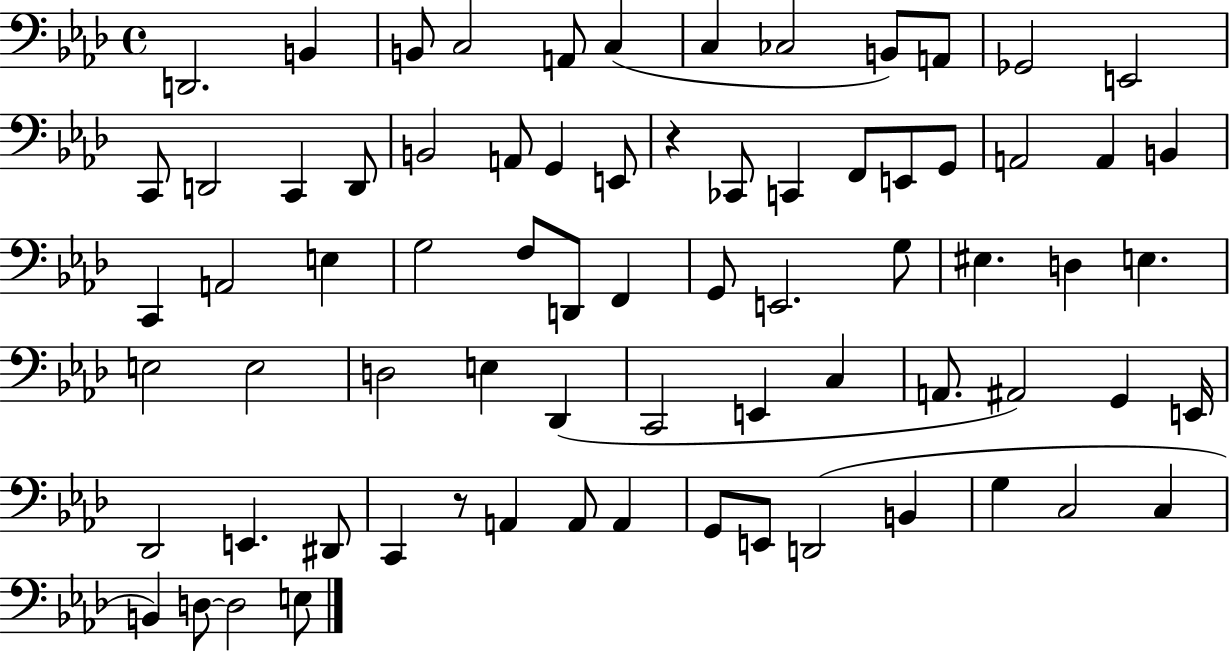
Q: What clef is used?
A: bass